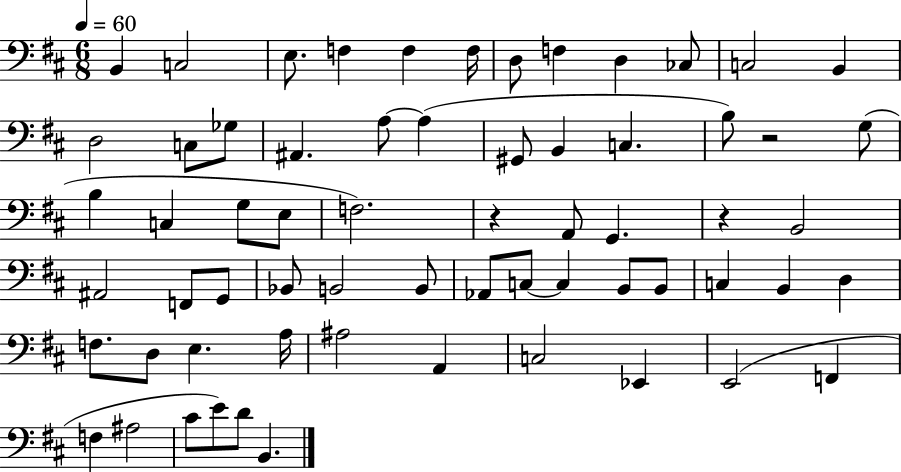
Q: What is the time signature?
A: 6/8